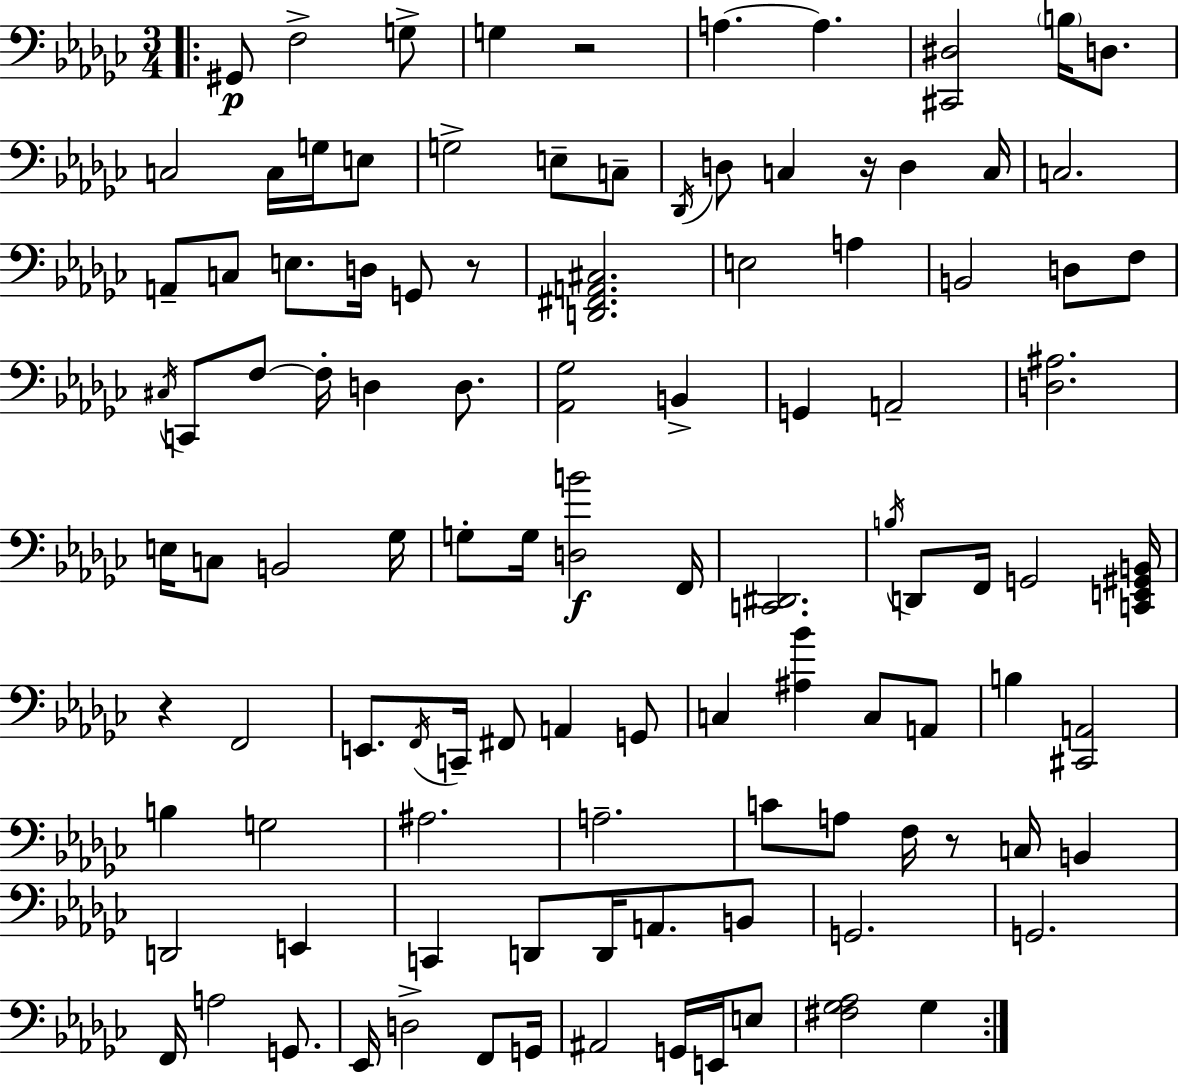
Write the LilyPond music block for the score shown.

{
  \clef bass
  \numericTimeSignature
  \time 3/4
  \key ees \minor
  \repeat volta 2 { \bar ".|:" gis,8\p f2-> g8-> | g4 r2 | a4.~ a4. | <cis, dis>2 \parenthesize b16 d8. | \break c2 c16 g16 e8 | g2-> e8-- c8-- | \acciaccatura { des,16 } d8 c4 r16 d4 c16 | c2. | \break a,8-- c8 e8. d16 g,8 r8 | <d, fis, a, cis>2. | e2 a4 | b,2 d8 f8 | \break \acciaccatura { cis16 } c,8 f8~ f16-. d4 d8. | <aes, ges>2 b,4-> | g,4 a,2-- | <d ais>2. | \break e16 c8 b,2 ges16 | g8-. g16 <d b'>2\f f,16 | <c, dis,>2. | \acciaccatura { b16 } d,8 f,16 g,2 <c, e, gis, b,>16 | \break r4 f,2 | e,8. \acciaccatura { f,16 } c,16-- fis,8 a,4 g,8 | c4 <ais bes'>4 c8 a,8 | b4 <cis, a,>2 | \break b4 g2 | ais2. | a2.-- | c'8 a8 f16 r8 c16 b,4 | \break d,2 e,4 | c,4 d,8 d,16 a,8. b,8 | g,2. | g,2. | \break f,16 a2 g,8. | ees,16 d2-> f,8 g,16 | ais,2 g,16 e,16 e8 | <fis ges aes>2 ges4 | \break }
}